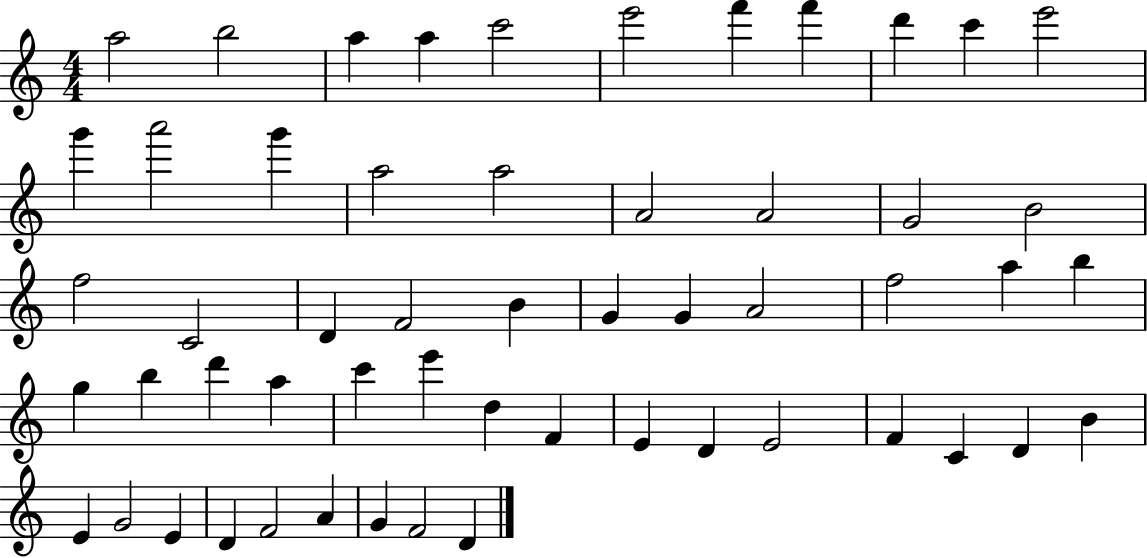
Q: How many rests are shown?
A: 0